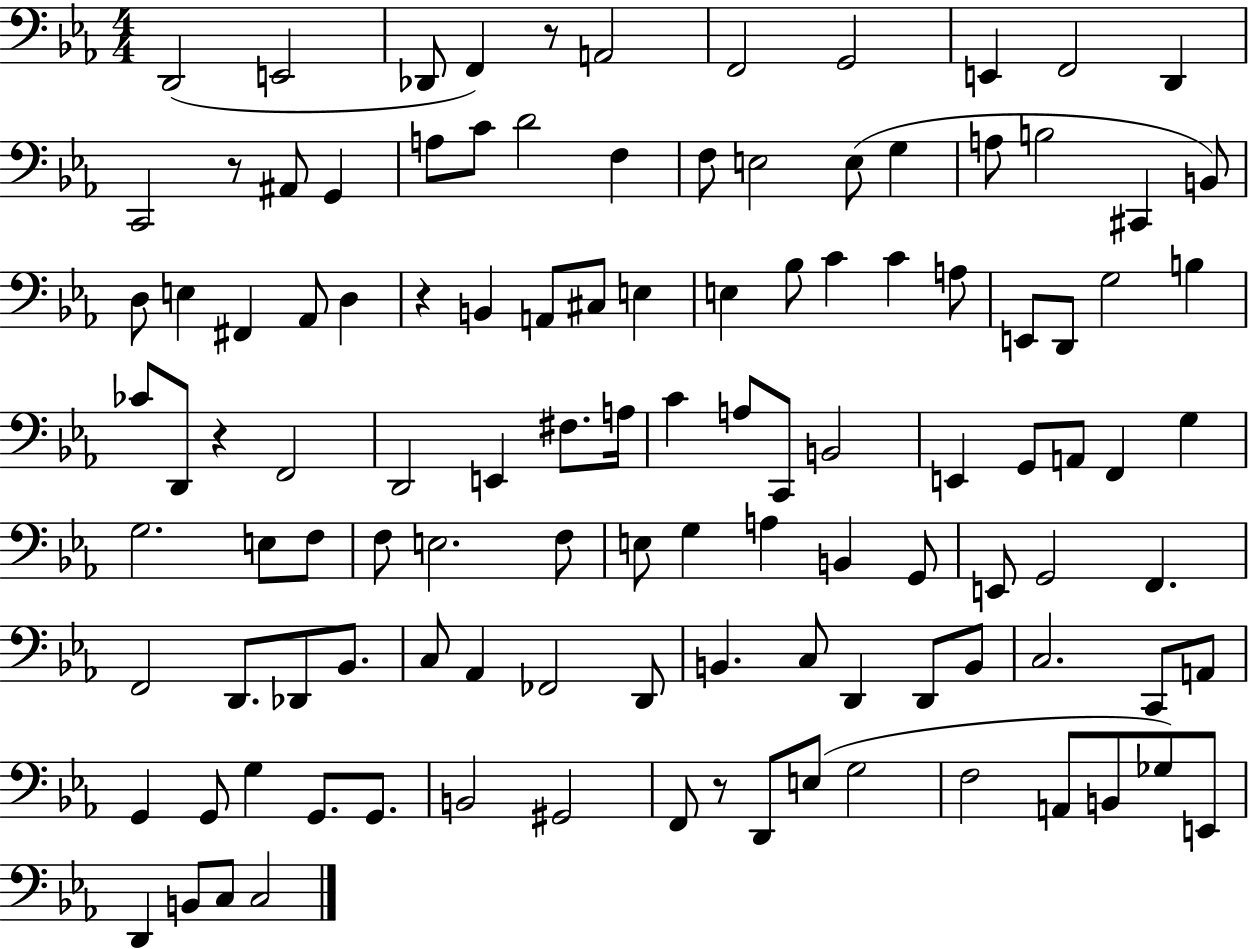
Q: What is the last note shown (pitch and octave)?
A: C3